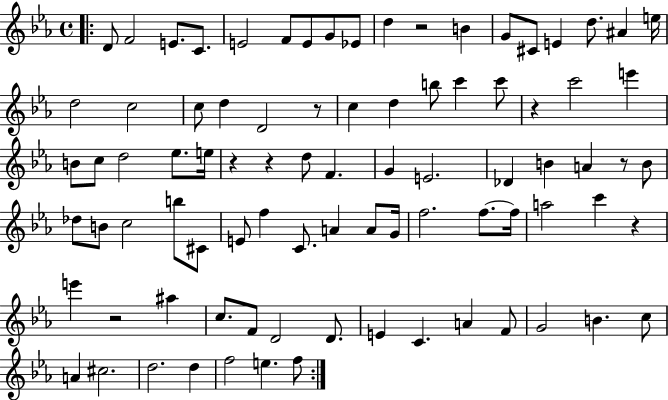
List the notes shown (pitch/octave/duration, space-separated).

D4/e F4/h E4/e. C4/e. E4/h F4/e E4/e G4/e Eb4/e D5/q R/h B4/q G4/e C#4/e E4/q D5/e. A#4/q E5/s D5/h C5/h C5/e D5/q D4/h R/e C5/q D5/q B5/e C6/q C6/e R/q C6/h E6/q B4/e C5/e D5/h Eb5/e. E5/s R/q R/q D5/e F4/q. G4/q E4/h. Db4/q B4/q A4/q R/e B4/e Db5/e B4/e C5/h B5/e C#4/e E4/e F5/q C4/e. A4/q A4/e G4/s F5/h. F5/e. F5/s A5/h C6/q R/q E6/q R/h A#5/q C5/e. F4/e D4/h D4/e. E4/q C4/q. A4/q F4/e G4/h B4/q. C5/e A4/q C#5/h. D5/h. D5/q F5/h E5/q. F5/e